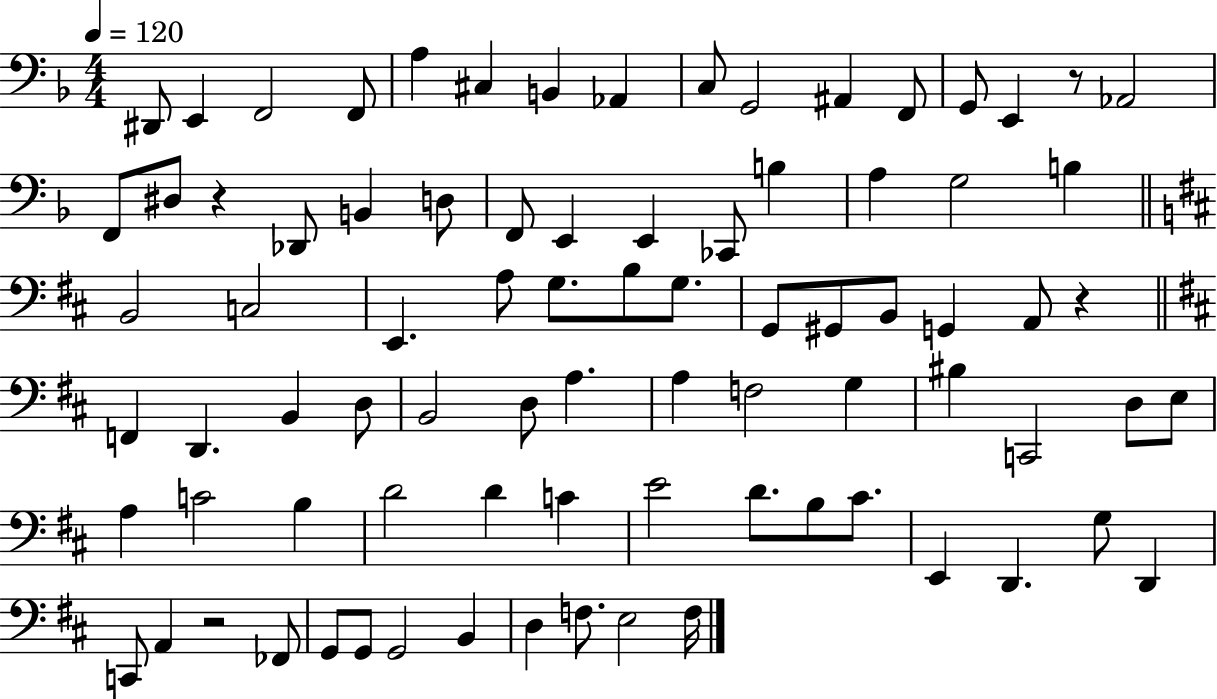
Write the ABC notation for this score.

X:1
T:
M:4/4
L:1/8
Q:1/4=120
K:F clef=bass
^D,, E,,2 F,,4 F,, | A,2 ^C,2 =B,,2 _A,,2 | C, G,,4 ^A,,2 F,, | G,, E,,2 z _A,,4 |
F,, ^D, z2 _D,, =B,,2 =D, | F,, E,,2 E,,2 _C,, =B,2 | A,2 G,4 =B,2 ||
K:D clef=bass
B,,4 =C,4 | E,,3 A, G,3/2 B, G,3/2 | G,, ^G,, B,, =G,,2 A,, z2 ||
K:D clef=bass
=F,,2 D,,3 B,,2 D, | B,,4 D, A,3 | A,2 =F,4 G,2 | ^B,2 =C,,4 D, E, |
A,2 =C4 B,2 | D4 D2 =C2 | E4 D3/2 B, C3/2 | E,,2 D,,3 G, D,,2 |
=C,, A,,2 z4 _F,, | G,, G,, G,,4 B,,2 | D,2 =F,3/2 E,4 =F,/2 |]